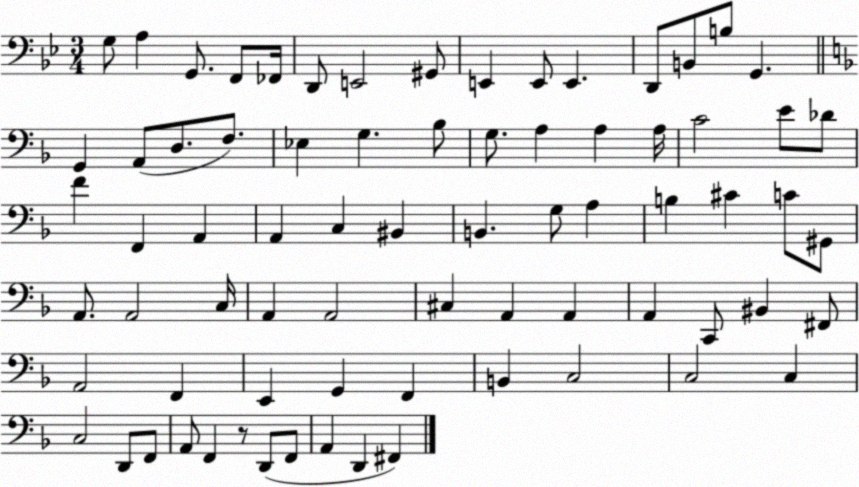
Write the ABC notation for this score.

X:1
T:
M:3/4
L:1/8
K:Bb clef=bass
G, A,2 G,,3/2 F,, _F,,/2 | D,, =E,,4 ^G,, | =E,,2 =E,, =E,,3 | D,, =B,, =B, G,,3 ||
K:F clef=bass
G,,2 (A,, D,3/2 F,3/2) | _E,2 G,3 B, | G,3/2 A,2 A,2 A,/2 | C4 E _D |
F2 F,,2 A,,2 | A,,2 C,2 ^B,,2 | =B,,3 G, A,2 | =B,2 ^C2 =C ^G,, |
A,,3/2 A,,4 C,/2 | A,,2 A,,4 | ^C,2 A,,2 A,,2 | A,,2 C,, ^B,,2 ^F,, |
A,,4 F,,2 | E,,2 G,,2 F,,2 | =B,,2 C,4 | C,4 C,2 |
C,4 D,, F,, | A,, F,,2 z (D,, F,, | A,,2 D,,2 ^F,,2) |]